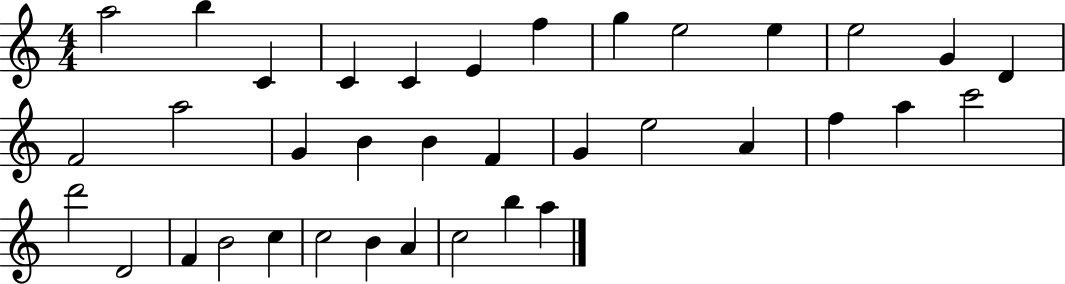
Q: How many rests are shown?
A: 0